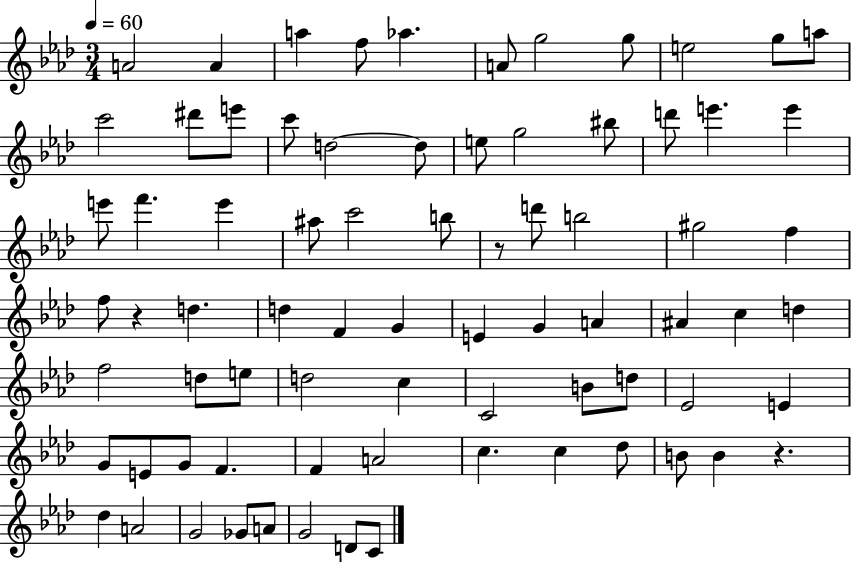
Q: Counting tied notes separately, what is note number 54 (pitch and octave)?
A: E4